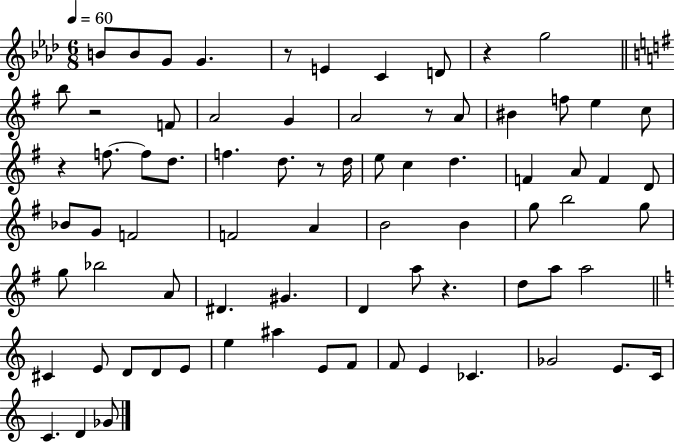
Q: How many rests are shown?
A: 7